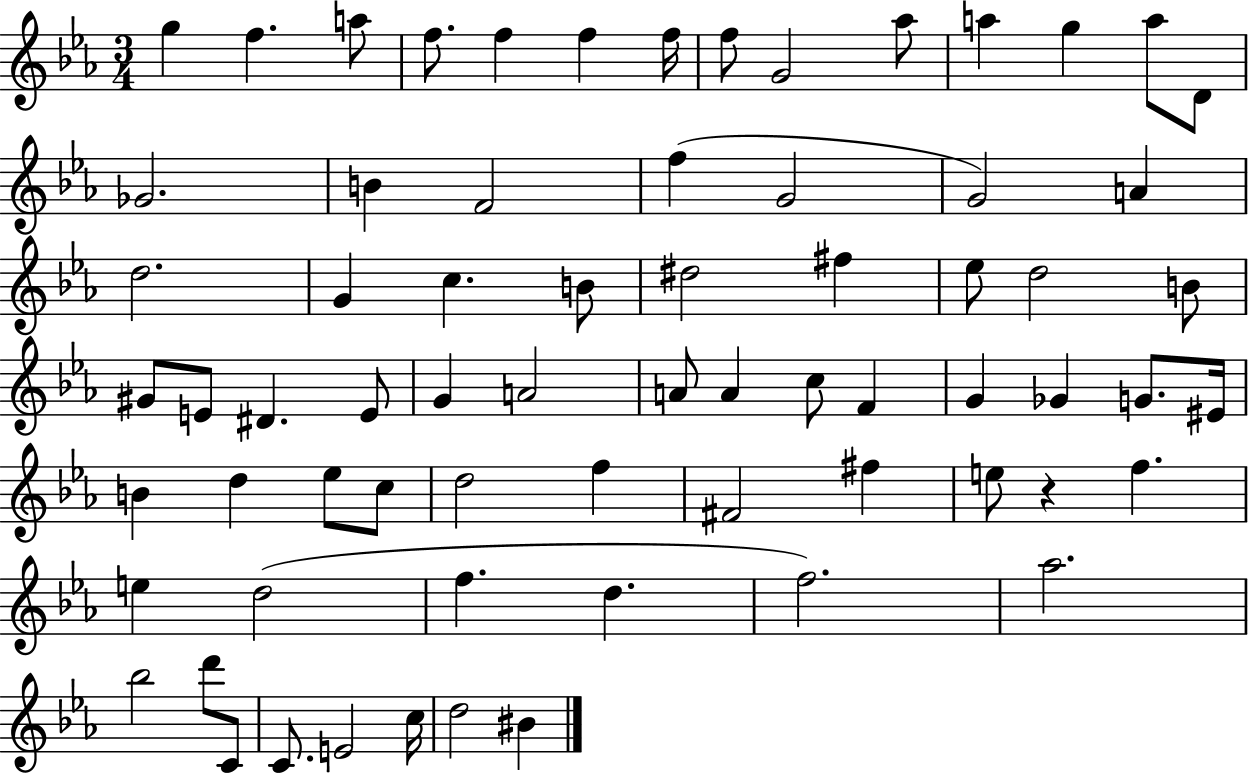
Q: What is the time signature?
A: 3/4